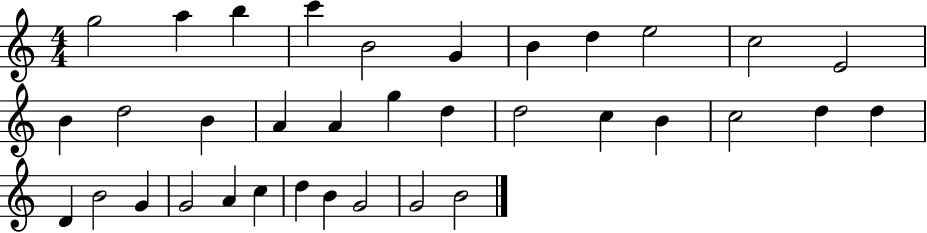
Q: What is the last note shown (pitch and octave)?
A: B4